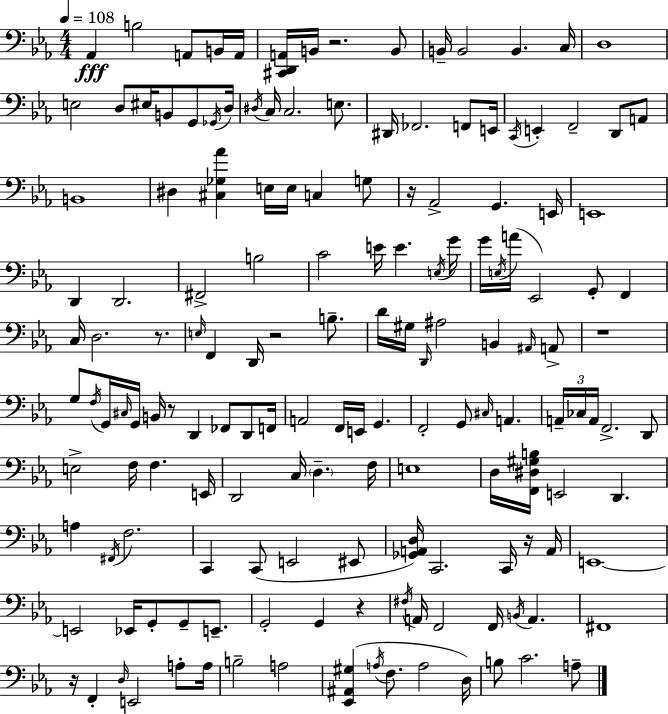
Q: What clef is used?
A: bass